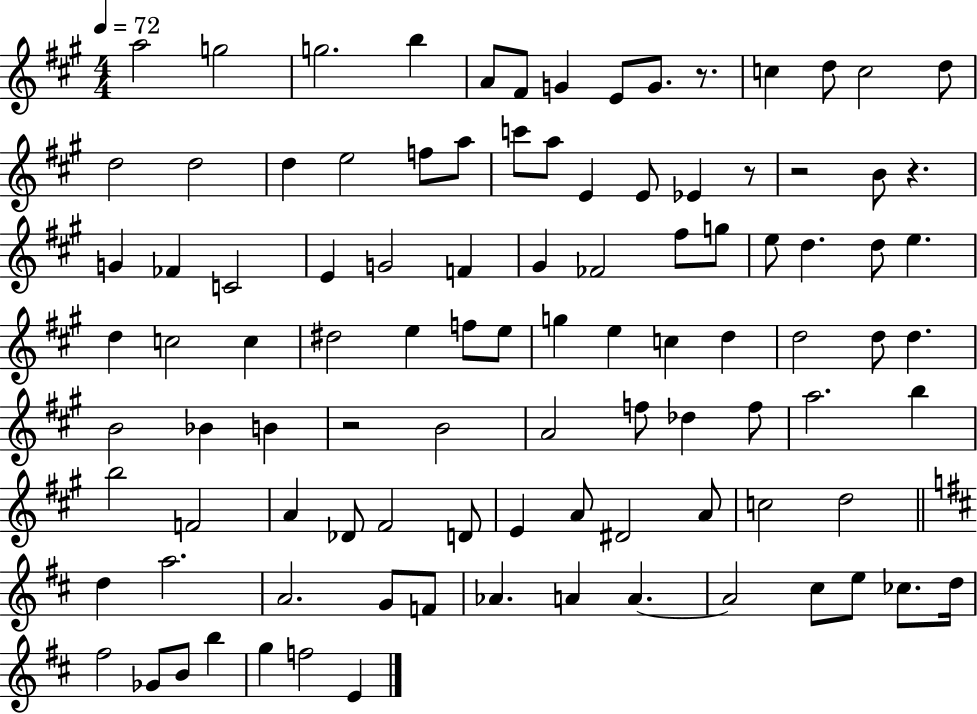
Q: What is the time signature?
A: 4/4